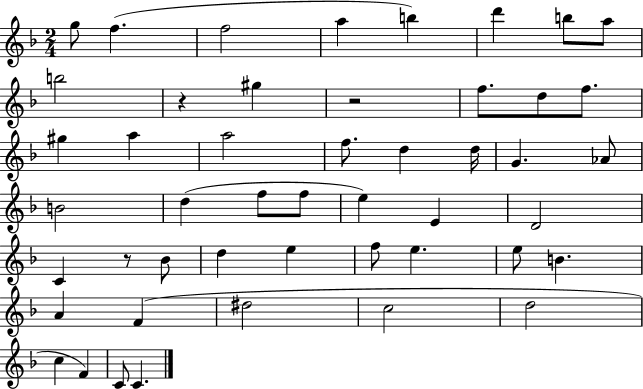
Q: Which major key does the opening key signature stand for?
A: F major